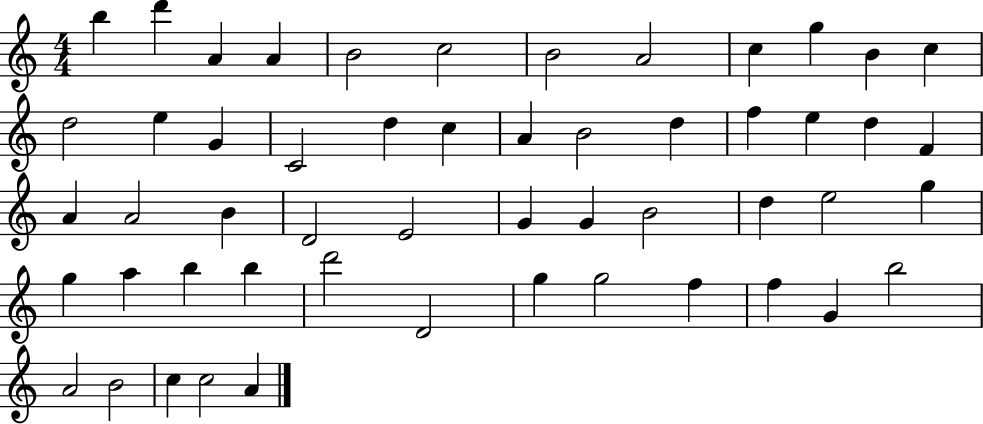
{
  \clef treble
  \numericTimeSignature
  \time 4/4
  \key c \major
  b''4 d'''4 a'4 a'4 | b'2 c''2 | b'2 a'2 | c''4 g''4 b'4 c''4 | \break d''2 e''4 g'4 | c'2 d''4 c''4 | a'4 b'2 d''4 | f''4 e''4 d''4 f'4 | \break a'4 a'2 b'4 | d'2 e'2 | g'4 g'4 b'2 | d''4 e''2 g''4 | \break g''4 a''4 b''4 b''4 | d'''2 d'2 | g''4 g''2 f''4 | f''4 g'4 b''2 | \break a'2 b'2 | c''4 c''2 a'4 | \bar "|."
}